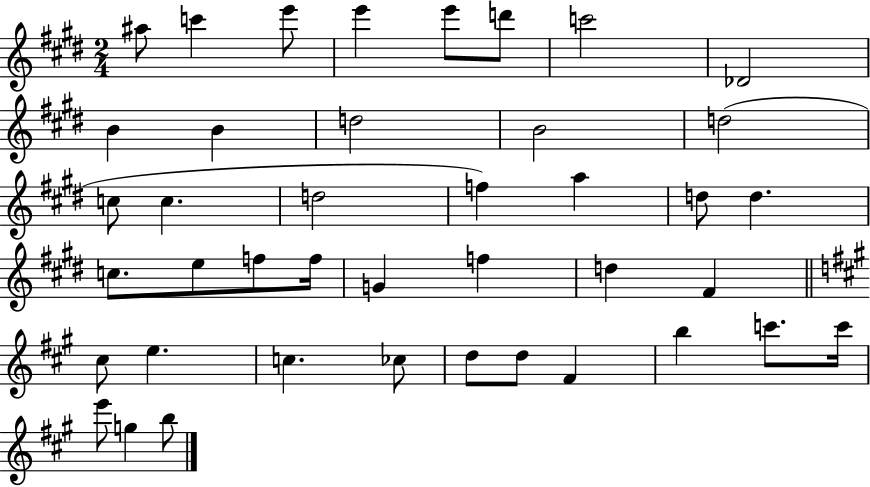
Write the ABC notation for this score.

X:1
T:
M:2/4
L:1/8
K:E
^a =c'2 e' | e'2 e' =d' | =c'4 | _D4 |
B2 B2 | =d4 | B4 | (=d4 |
=c =c3 | =d4 | =f2) a2 | =d =d3 |
=c3/2 e =f =f/2 | =G2 =f2 | =d2 F2 ||
K:A
c e3 | =c3 _c | d d F2 | b2 =c'3/2 =c'/2 |
e' =g2 b |]